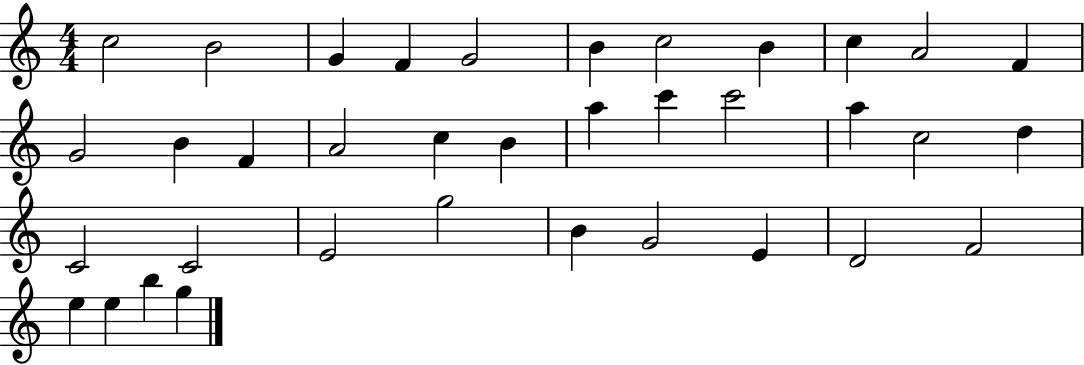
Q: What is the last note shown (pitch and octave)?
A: G5